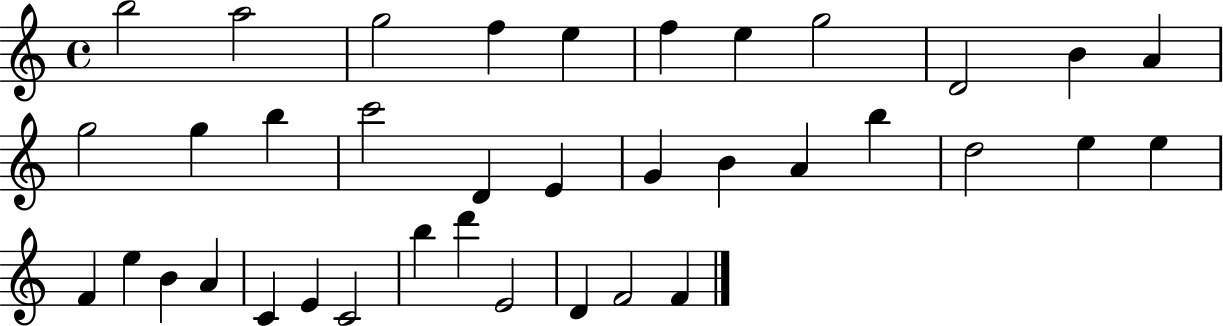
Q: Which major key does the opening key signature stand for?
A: C major